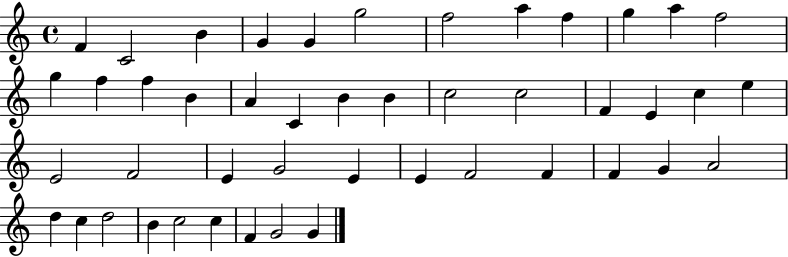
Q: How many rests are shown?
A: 0